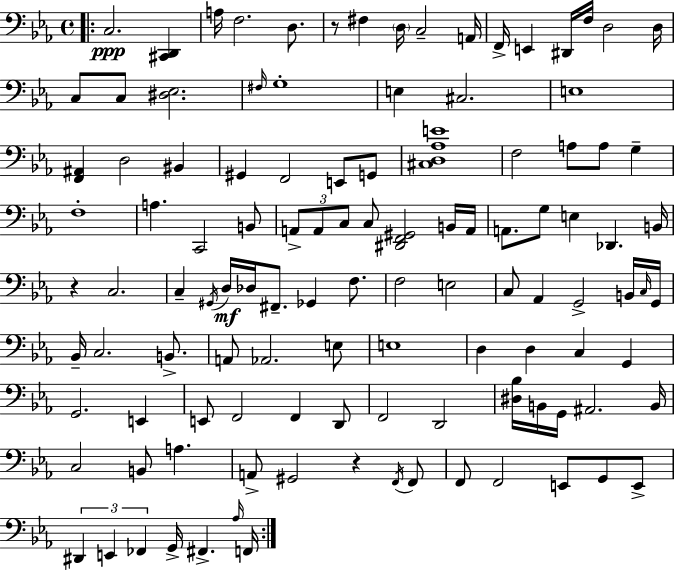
{
  \clef bass
  \time 4/4
  \defaultTimeSignature
  \key c \minor
  \repeat volta 2 { \bar ".|:" c2.\ppp <cis, d,>4 | a16 f2. d8. | r8 fis4 \parenthesize d16 c2-- a,16 | f,16-> e,4 dis,16 f16 d2 d16 | \break c8 c8 <dis ees>2. | \grace { fis16 } g1-. | e4 cis2. | e1 | \break <f, ais,>4 d2 bis,4 | gis,4 f,2 e,8 g,8 | <cis d aes e'>1 | f2 a8 a8 g4-- | \break f1-. | a4. c,2 b,8 | \tuplet 3/2 { a,8-> a,8 c8 } c8 <dis, f, gis,>2 b,16 a,16 | a,8. g8 e4 des,4. b,16 | \break r4 c2. | c4-- \acciaccatura { gis,16 } d16\mf des16 fis,8.-- ges,4 f8. | f2 e2 | c8 aes,4 g,2-> b,16 \grace { c16 } g,16 | \break bes,16-- c2. b,8.-> | a,8 aes,2. e8 | e1 | d4 d4 c4 g,4 | \break g,2. e,4 | e,8 f,2 f,4 d,8 | f,2 d,2 | <dis bes>16 b,16 g,16 ais,2. b,16 | \break c2 b,8 a4. | a,8-> gis,2 r4 \acciaccatura { f,16 } f,8 | f,8 f,2 e,8 g,8 e,8-> | \tuplet 3/2 { dis,4 e,4 fes,4 } g,16-> fis,4.-> \grace { aes16 } f,16 | \break }
}